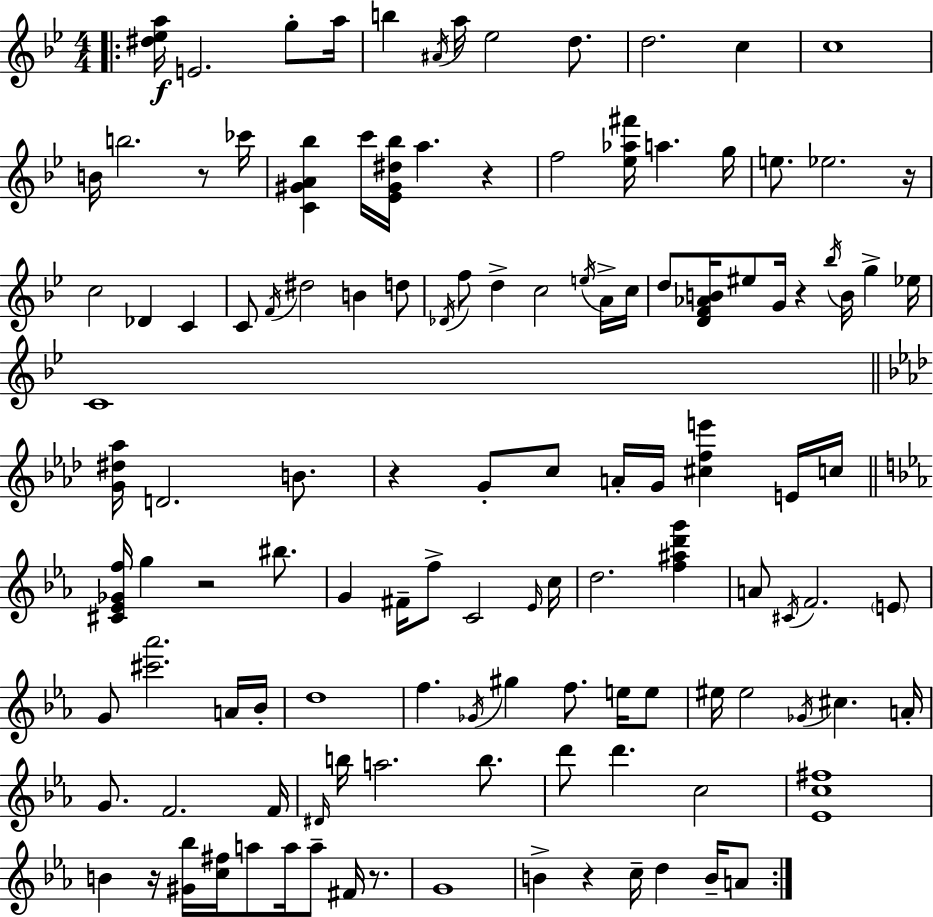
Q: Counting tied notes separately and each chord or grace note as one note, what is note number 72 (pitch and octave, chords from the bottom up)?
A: C#4